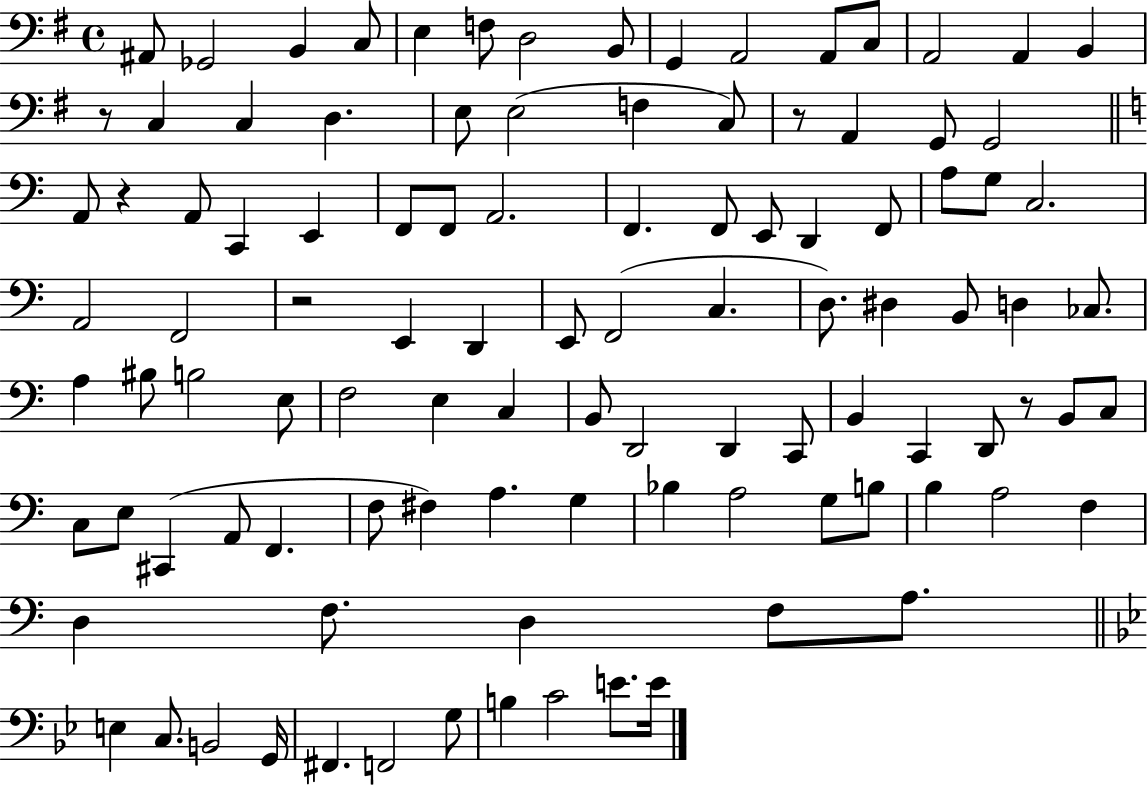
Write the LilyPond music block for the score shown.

{
  \clef bass
  \time 4/4
  \defaultTimeSignature
  \key g \major
  ais,8 ges,2 b,4 c8 | e4 f8 d2 b,8 | g,4 a,2 a,8 c8 | a,2 a,4 b,4 | \break r8 c4 c4 d4. | e8 e2( f4 c8) | r8 a,4 g,8 g,2 | \bar "||" \break \key c \major a,8 r4 a,8 c,4 e,4 | f,8 f,8 a,2. | f,4. f,8 e,8 d,4 f,8 | a8 g8 c2. | \break a,2 f,2 | r2 e,4 d,4 | e,8 f,2( c4. | d8.) dis4 b,8 d4 ces8. | \break a4 bis8 b2 e8 | f2 e4 c4 | b,8 d,2 d,4 c,8 | b,4 c,4 d,8 r8 b,8 c8 | \break c8 e8 cis,4( a,8 f,4. | f8 fis4) a4. g4 | bes4 a2 g8 b8 | b4 a2 f4 | \break d4 f8. d4 f8 a8. | \bar "||" \break \key bes \major e4 c8. b,2 g,16 | fis,4. f,2 g8 | b4 c'2 e'8. e'16 | \bar "|."
}